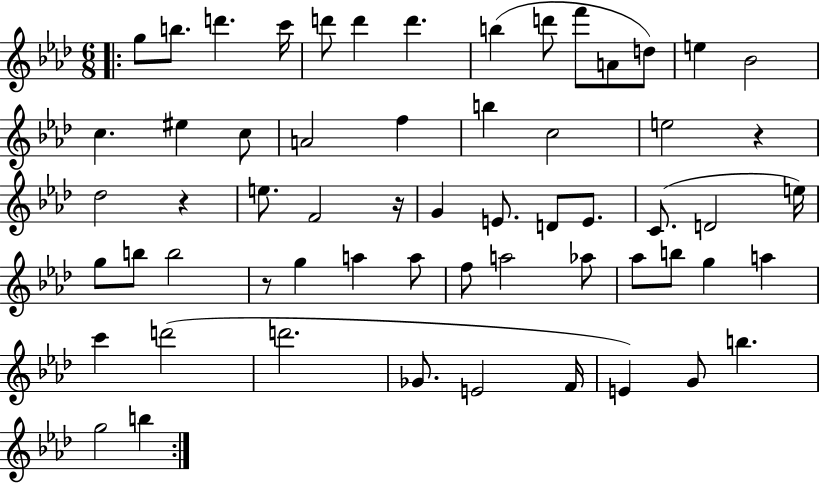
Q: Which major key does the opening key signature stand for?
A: Ab major